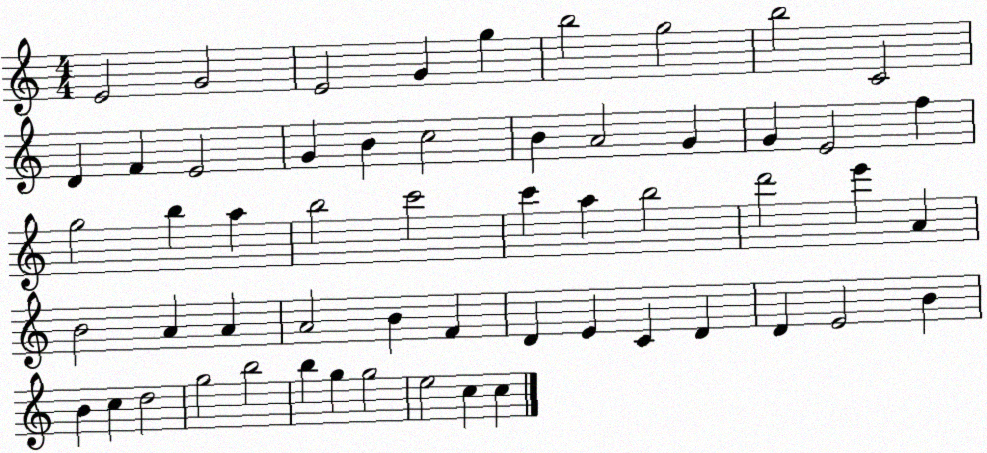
X:1
T:
M:4/4
L:1/8
K:C
E4 G4 | E4 G2 g2 | b4 g4 | b4 C4 |
D2 F2 E4 | G2 B2 c4 | B2 A4 G2 | G2 E4 f2 |
g4 b2 a2 | b4 c'4 | c'2 a2 b4 | d'4 e'2 A2 |
B4 A2 A2 | A4 B2 F2 | D2 E2 C2 D2 | D2 E4 B2 |
B2 c2 d4 | g4 b4 | b2 g2 g4 | e4 c2 c2 |]